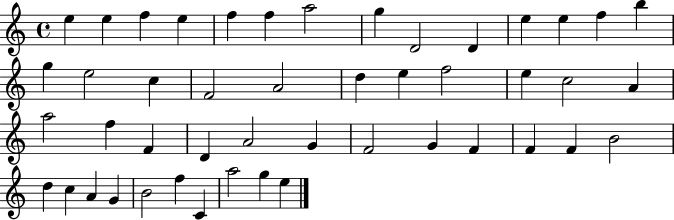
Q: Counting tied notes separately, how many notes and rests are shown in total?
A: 47